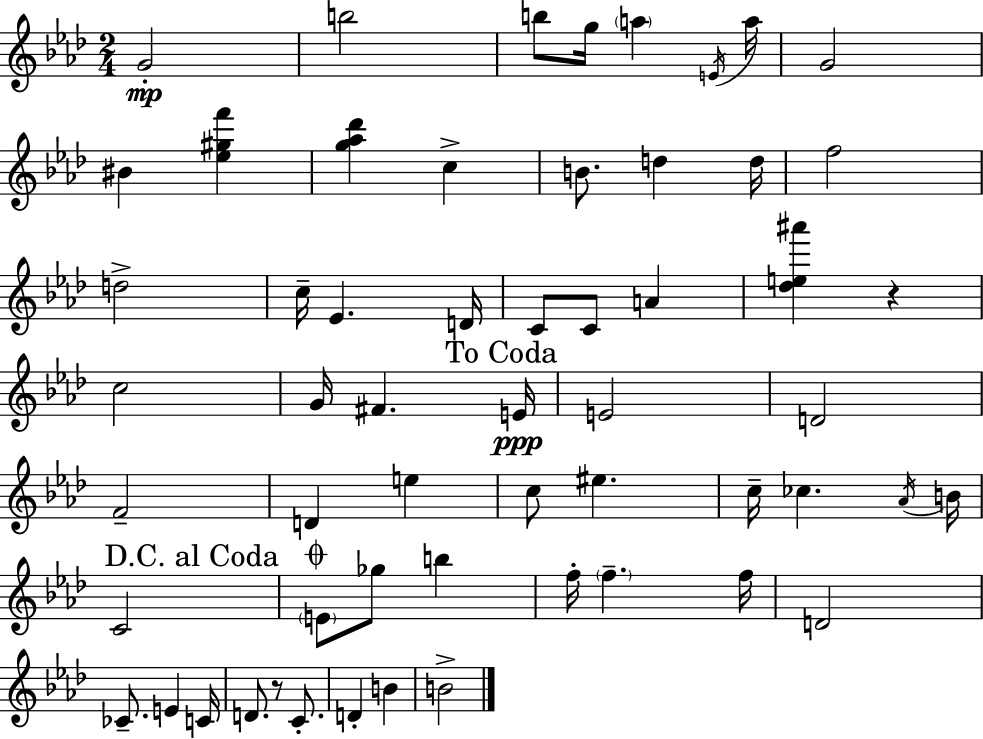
{
  \clef treble
  \numericTimeSignature
  \time 2/4
  \key aes \major
  g'2-.\mp | b''2 | b''8 g''16 \parenthesize a''4 \acciaccatura { e'16 } a''16 | g'2 | \break bis'4 <ees'' gis'' f'''>4 | <g'' aes'' des'''>4 c''4-> | b'8. d''4 d''16 | f''2 | \break d''2-> | c''16-- ees'4. d'16 | c'8 c'8 a'4 | <des'' e'' ais'''>4 r4 | \break c''2 | g'16 fis'4. e'16\ppp | \once \override Score.RehearsalMark.break-visibility = #begin-of-line-invisible \once \override Score.RehearsalMark.self-alignment-X = #RIGHT \mark "To Coda" e'2 | d'2 | \break f'2-- | d'4 e''4 | c''8 eis''4. | c''16-- ces''4. \acciaccatura { aes'16 } b'16 | \break c'2 | \once \override Score.RehearsalMark.break-visibility = #begin-of-line-invisible \once \override Score.RehearsalMark.self-alignment-X = #RIGHT \mark "D.C. al Coda" <>^\markup { \musicglyph "scripts.coda" } \parenthesize e'8 ges''8 b''4 | f''16-. \parenthesize f''4.-- f''16 | d'2 | \break ces'8.-- e'4 c'16 | d'8. r8 c'8.-. | d'4-. b'4 | b'2-> | \break \bar "|."
}